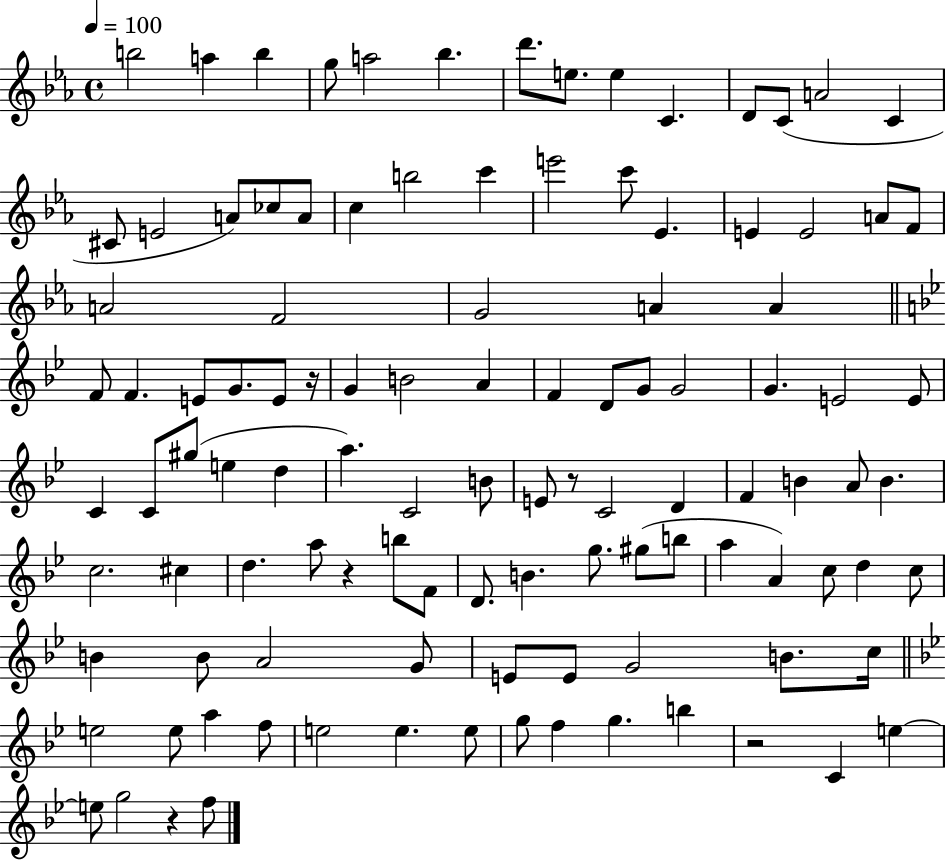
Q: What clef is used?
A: treble